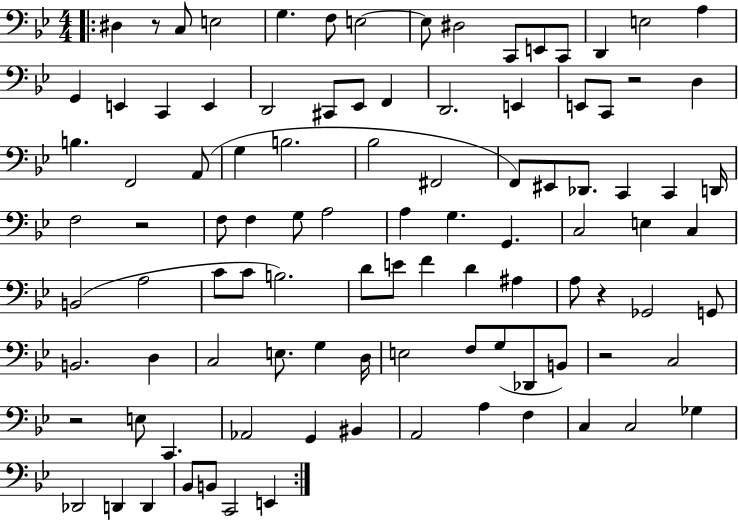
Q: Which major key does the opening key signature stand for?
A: Bb major